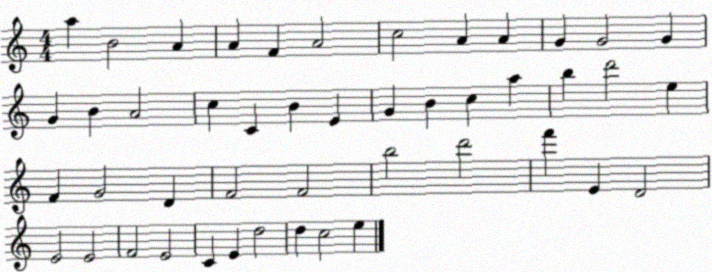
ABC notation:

X:1
T:
M:4/4
L:1/8
K:C
a2 B4 A2 | A2 F2 A4 | c4 A2 A2 | G2 G4 G2 |
G2 B2 A4 | c2 C2 B2 E2 | G2 B2 c2 a2 | b2 d'4 e2 |
F2 G4 D2 | F4 F4 | b4 d'4 | f'2 E2 D4 |
E4 E4 | F4 E4 | C2 E2 d4 | d2 c4 e2 |]